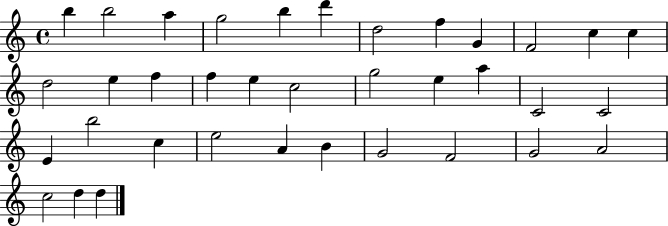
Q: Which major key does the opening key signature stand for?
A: C major